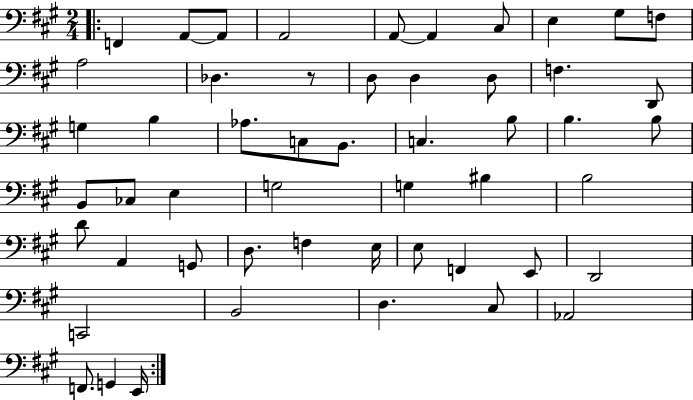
F2/q A2/e A2/e A2/h A2/e A2/q C#3/e E3/q G#3/e F3/e A3/h Db3/q. R/e D3/e D3/q D3/e F3/q. D2/e G3/q B3/q Ab3/e. C3/e B2/e. C3/q. B3/e B3/q. B3/e B2/e Cb3/e E3/q G3/h G3/q B#3/q B3/h D4/e A2/q G2/e D3/e. F3/q E3/s E3/e F2/q E2/e D2/h C2/h B2/h D3/q. C#3/e Ab2/h F2/e. G2/q E2/s